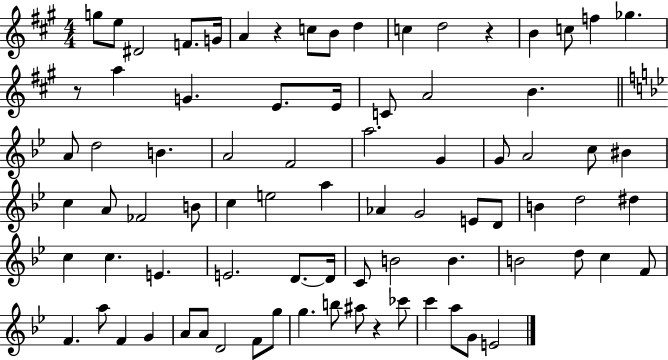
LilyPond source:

{
  \clef treble
  \numericTimeSignature
  \time 4/4
  \key a \major
  g''8 e''8 dis'2 f'8. g'16 | a'4 r4 c''8 b'8 d''4 | c''4 d''2 r4 | b'4 c''8 f''4 ges''4. | \break r8 a''4 g'4. e'8. e'16 | c'8 a'2 b'4. | \bar "||" \break \key g \minor a'8 d''2 b'4. | a'2 f'2 | a''2. g'4 | g'8 a'2 c''8 bis'4 | \break c''4 a'8 fes'2 b'8 | c''4 e''2 a''4 | aes'4 g'2 e'8 d'8 | b'4 d''2 dis''4 | \break c''4 c''4. e'4. | e'2. d'8.~ d'16 | c'8 b'2 b'4. | b'2 d''8 c''4 f'8 | \break f'4. a''8 f'4 g'4 | a'8 a'8 d'2 f'8 g''8 | g''4. b''8 ais''8 r4 ces'''8 | c'''4 a''8 g'8 e'2 | \break \bar "|."
}